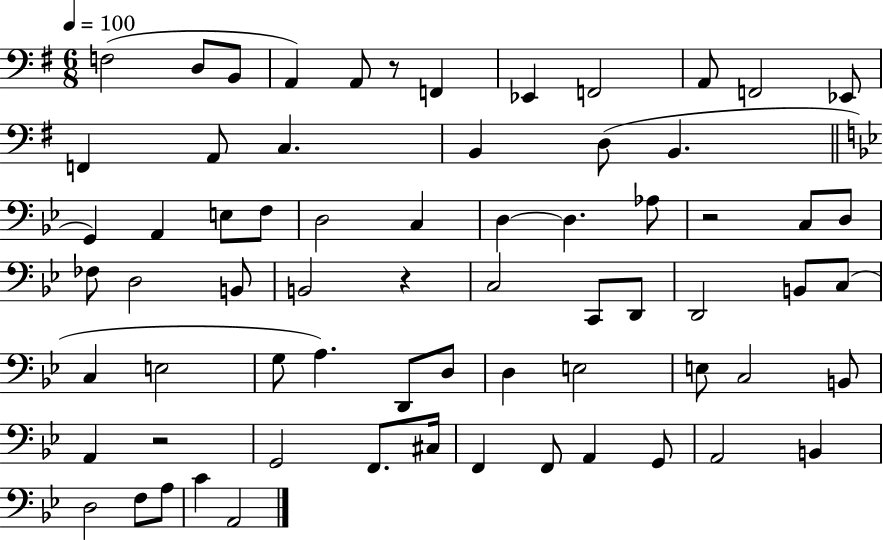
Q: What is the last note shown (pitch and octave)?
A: A2